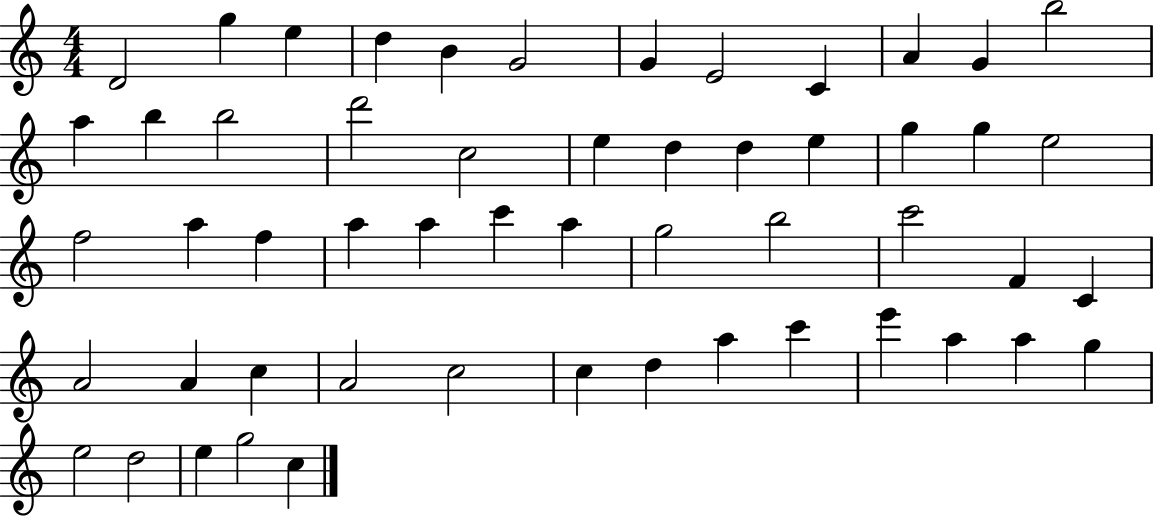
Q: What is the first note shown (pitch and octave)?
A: D4